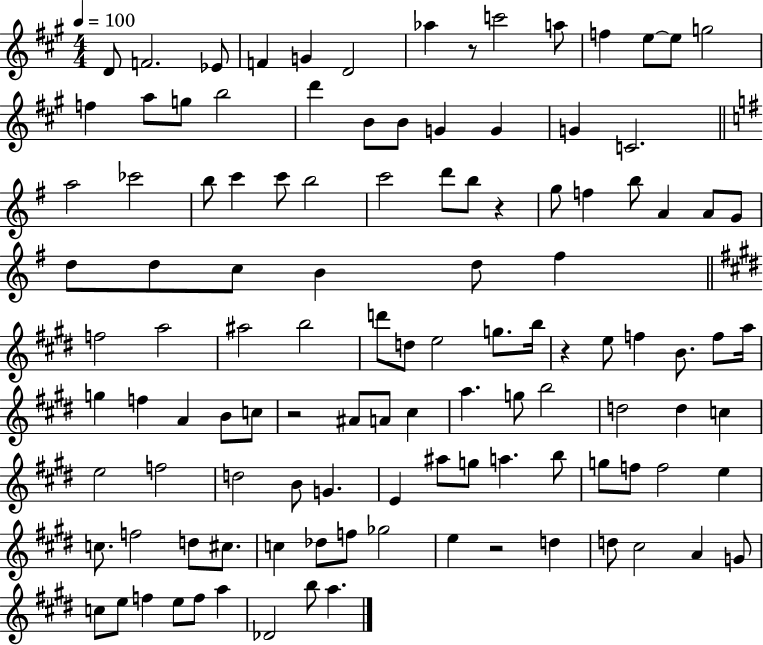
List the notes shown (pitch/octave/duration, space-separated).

D4/e F4/h. Eb4/e F4/q G4/q D4/h Ab5/q R/e C6/h A5/e F5/q E5/e E5/e G5/h F5/q A5/e G5/e B5/h D6/q B4/e B4/e G4/q G4/q G4/q C4/h. A5/h Cb6/h B5/e C6/q C6/e B5/h C6/h D6/e B5/e R/q G5/e F5/q B5/e A4/q A4/e G4/e D5/e D5/e C5/e B4/q D5/e F#5/q F5/h A5/h A#5/h B5/h D6/e D5/e E5/h G5/e. B5/s R/q E5/e F5/q B4/e. F5/e A5/s G5/q F5/q A4/q B4/e C5/e R/h A#4/e A4/e C#5/q A5/q. G5/e B5/h D5/h D5/q C5/q E5/h F5/h D5/h B4/e G4/q. E4/q A#5/e G5/e A5/q. B5/e G5/e F5/e F5/h E5/q C5/e. F5/h D5/e C#5/e. C5/q Db5/e F5/e Gb5/h E5/q R/h D5/q D5/e C#5/h A4/q G4/e C5/e E5/e F5/q E5/e F5/e A5/q Db4/h B5/e A5/q.